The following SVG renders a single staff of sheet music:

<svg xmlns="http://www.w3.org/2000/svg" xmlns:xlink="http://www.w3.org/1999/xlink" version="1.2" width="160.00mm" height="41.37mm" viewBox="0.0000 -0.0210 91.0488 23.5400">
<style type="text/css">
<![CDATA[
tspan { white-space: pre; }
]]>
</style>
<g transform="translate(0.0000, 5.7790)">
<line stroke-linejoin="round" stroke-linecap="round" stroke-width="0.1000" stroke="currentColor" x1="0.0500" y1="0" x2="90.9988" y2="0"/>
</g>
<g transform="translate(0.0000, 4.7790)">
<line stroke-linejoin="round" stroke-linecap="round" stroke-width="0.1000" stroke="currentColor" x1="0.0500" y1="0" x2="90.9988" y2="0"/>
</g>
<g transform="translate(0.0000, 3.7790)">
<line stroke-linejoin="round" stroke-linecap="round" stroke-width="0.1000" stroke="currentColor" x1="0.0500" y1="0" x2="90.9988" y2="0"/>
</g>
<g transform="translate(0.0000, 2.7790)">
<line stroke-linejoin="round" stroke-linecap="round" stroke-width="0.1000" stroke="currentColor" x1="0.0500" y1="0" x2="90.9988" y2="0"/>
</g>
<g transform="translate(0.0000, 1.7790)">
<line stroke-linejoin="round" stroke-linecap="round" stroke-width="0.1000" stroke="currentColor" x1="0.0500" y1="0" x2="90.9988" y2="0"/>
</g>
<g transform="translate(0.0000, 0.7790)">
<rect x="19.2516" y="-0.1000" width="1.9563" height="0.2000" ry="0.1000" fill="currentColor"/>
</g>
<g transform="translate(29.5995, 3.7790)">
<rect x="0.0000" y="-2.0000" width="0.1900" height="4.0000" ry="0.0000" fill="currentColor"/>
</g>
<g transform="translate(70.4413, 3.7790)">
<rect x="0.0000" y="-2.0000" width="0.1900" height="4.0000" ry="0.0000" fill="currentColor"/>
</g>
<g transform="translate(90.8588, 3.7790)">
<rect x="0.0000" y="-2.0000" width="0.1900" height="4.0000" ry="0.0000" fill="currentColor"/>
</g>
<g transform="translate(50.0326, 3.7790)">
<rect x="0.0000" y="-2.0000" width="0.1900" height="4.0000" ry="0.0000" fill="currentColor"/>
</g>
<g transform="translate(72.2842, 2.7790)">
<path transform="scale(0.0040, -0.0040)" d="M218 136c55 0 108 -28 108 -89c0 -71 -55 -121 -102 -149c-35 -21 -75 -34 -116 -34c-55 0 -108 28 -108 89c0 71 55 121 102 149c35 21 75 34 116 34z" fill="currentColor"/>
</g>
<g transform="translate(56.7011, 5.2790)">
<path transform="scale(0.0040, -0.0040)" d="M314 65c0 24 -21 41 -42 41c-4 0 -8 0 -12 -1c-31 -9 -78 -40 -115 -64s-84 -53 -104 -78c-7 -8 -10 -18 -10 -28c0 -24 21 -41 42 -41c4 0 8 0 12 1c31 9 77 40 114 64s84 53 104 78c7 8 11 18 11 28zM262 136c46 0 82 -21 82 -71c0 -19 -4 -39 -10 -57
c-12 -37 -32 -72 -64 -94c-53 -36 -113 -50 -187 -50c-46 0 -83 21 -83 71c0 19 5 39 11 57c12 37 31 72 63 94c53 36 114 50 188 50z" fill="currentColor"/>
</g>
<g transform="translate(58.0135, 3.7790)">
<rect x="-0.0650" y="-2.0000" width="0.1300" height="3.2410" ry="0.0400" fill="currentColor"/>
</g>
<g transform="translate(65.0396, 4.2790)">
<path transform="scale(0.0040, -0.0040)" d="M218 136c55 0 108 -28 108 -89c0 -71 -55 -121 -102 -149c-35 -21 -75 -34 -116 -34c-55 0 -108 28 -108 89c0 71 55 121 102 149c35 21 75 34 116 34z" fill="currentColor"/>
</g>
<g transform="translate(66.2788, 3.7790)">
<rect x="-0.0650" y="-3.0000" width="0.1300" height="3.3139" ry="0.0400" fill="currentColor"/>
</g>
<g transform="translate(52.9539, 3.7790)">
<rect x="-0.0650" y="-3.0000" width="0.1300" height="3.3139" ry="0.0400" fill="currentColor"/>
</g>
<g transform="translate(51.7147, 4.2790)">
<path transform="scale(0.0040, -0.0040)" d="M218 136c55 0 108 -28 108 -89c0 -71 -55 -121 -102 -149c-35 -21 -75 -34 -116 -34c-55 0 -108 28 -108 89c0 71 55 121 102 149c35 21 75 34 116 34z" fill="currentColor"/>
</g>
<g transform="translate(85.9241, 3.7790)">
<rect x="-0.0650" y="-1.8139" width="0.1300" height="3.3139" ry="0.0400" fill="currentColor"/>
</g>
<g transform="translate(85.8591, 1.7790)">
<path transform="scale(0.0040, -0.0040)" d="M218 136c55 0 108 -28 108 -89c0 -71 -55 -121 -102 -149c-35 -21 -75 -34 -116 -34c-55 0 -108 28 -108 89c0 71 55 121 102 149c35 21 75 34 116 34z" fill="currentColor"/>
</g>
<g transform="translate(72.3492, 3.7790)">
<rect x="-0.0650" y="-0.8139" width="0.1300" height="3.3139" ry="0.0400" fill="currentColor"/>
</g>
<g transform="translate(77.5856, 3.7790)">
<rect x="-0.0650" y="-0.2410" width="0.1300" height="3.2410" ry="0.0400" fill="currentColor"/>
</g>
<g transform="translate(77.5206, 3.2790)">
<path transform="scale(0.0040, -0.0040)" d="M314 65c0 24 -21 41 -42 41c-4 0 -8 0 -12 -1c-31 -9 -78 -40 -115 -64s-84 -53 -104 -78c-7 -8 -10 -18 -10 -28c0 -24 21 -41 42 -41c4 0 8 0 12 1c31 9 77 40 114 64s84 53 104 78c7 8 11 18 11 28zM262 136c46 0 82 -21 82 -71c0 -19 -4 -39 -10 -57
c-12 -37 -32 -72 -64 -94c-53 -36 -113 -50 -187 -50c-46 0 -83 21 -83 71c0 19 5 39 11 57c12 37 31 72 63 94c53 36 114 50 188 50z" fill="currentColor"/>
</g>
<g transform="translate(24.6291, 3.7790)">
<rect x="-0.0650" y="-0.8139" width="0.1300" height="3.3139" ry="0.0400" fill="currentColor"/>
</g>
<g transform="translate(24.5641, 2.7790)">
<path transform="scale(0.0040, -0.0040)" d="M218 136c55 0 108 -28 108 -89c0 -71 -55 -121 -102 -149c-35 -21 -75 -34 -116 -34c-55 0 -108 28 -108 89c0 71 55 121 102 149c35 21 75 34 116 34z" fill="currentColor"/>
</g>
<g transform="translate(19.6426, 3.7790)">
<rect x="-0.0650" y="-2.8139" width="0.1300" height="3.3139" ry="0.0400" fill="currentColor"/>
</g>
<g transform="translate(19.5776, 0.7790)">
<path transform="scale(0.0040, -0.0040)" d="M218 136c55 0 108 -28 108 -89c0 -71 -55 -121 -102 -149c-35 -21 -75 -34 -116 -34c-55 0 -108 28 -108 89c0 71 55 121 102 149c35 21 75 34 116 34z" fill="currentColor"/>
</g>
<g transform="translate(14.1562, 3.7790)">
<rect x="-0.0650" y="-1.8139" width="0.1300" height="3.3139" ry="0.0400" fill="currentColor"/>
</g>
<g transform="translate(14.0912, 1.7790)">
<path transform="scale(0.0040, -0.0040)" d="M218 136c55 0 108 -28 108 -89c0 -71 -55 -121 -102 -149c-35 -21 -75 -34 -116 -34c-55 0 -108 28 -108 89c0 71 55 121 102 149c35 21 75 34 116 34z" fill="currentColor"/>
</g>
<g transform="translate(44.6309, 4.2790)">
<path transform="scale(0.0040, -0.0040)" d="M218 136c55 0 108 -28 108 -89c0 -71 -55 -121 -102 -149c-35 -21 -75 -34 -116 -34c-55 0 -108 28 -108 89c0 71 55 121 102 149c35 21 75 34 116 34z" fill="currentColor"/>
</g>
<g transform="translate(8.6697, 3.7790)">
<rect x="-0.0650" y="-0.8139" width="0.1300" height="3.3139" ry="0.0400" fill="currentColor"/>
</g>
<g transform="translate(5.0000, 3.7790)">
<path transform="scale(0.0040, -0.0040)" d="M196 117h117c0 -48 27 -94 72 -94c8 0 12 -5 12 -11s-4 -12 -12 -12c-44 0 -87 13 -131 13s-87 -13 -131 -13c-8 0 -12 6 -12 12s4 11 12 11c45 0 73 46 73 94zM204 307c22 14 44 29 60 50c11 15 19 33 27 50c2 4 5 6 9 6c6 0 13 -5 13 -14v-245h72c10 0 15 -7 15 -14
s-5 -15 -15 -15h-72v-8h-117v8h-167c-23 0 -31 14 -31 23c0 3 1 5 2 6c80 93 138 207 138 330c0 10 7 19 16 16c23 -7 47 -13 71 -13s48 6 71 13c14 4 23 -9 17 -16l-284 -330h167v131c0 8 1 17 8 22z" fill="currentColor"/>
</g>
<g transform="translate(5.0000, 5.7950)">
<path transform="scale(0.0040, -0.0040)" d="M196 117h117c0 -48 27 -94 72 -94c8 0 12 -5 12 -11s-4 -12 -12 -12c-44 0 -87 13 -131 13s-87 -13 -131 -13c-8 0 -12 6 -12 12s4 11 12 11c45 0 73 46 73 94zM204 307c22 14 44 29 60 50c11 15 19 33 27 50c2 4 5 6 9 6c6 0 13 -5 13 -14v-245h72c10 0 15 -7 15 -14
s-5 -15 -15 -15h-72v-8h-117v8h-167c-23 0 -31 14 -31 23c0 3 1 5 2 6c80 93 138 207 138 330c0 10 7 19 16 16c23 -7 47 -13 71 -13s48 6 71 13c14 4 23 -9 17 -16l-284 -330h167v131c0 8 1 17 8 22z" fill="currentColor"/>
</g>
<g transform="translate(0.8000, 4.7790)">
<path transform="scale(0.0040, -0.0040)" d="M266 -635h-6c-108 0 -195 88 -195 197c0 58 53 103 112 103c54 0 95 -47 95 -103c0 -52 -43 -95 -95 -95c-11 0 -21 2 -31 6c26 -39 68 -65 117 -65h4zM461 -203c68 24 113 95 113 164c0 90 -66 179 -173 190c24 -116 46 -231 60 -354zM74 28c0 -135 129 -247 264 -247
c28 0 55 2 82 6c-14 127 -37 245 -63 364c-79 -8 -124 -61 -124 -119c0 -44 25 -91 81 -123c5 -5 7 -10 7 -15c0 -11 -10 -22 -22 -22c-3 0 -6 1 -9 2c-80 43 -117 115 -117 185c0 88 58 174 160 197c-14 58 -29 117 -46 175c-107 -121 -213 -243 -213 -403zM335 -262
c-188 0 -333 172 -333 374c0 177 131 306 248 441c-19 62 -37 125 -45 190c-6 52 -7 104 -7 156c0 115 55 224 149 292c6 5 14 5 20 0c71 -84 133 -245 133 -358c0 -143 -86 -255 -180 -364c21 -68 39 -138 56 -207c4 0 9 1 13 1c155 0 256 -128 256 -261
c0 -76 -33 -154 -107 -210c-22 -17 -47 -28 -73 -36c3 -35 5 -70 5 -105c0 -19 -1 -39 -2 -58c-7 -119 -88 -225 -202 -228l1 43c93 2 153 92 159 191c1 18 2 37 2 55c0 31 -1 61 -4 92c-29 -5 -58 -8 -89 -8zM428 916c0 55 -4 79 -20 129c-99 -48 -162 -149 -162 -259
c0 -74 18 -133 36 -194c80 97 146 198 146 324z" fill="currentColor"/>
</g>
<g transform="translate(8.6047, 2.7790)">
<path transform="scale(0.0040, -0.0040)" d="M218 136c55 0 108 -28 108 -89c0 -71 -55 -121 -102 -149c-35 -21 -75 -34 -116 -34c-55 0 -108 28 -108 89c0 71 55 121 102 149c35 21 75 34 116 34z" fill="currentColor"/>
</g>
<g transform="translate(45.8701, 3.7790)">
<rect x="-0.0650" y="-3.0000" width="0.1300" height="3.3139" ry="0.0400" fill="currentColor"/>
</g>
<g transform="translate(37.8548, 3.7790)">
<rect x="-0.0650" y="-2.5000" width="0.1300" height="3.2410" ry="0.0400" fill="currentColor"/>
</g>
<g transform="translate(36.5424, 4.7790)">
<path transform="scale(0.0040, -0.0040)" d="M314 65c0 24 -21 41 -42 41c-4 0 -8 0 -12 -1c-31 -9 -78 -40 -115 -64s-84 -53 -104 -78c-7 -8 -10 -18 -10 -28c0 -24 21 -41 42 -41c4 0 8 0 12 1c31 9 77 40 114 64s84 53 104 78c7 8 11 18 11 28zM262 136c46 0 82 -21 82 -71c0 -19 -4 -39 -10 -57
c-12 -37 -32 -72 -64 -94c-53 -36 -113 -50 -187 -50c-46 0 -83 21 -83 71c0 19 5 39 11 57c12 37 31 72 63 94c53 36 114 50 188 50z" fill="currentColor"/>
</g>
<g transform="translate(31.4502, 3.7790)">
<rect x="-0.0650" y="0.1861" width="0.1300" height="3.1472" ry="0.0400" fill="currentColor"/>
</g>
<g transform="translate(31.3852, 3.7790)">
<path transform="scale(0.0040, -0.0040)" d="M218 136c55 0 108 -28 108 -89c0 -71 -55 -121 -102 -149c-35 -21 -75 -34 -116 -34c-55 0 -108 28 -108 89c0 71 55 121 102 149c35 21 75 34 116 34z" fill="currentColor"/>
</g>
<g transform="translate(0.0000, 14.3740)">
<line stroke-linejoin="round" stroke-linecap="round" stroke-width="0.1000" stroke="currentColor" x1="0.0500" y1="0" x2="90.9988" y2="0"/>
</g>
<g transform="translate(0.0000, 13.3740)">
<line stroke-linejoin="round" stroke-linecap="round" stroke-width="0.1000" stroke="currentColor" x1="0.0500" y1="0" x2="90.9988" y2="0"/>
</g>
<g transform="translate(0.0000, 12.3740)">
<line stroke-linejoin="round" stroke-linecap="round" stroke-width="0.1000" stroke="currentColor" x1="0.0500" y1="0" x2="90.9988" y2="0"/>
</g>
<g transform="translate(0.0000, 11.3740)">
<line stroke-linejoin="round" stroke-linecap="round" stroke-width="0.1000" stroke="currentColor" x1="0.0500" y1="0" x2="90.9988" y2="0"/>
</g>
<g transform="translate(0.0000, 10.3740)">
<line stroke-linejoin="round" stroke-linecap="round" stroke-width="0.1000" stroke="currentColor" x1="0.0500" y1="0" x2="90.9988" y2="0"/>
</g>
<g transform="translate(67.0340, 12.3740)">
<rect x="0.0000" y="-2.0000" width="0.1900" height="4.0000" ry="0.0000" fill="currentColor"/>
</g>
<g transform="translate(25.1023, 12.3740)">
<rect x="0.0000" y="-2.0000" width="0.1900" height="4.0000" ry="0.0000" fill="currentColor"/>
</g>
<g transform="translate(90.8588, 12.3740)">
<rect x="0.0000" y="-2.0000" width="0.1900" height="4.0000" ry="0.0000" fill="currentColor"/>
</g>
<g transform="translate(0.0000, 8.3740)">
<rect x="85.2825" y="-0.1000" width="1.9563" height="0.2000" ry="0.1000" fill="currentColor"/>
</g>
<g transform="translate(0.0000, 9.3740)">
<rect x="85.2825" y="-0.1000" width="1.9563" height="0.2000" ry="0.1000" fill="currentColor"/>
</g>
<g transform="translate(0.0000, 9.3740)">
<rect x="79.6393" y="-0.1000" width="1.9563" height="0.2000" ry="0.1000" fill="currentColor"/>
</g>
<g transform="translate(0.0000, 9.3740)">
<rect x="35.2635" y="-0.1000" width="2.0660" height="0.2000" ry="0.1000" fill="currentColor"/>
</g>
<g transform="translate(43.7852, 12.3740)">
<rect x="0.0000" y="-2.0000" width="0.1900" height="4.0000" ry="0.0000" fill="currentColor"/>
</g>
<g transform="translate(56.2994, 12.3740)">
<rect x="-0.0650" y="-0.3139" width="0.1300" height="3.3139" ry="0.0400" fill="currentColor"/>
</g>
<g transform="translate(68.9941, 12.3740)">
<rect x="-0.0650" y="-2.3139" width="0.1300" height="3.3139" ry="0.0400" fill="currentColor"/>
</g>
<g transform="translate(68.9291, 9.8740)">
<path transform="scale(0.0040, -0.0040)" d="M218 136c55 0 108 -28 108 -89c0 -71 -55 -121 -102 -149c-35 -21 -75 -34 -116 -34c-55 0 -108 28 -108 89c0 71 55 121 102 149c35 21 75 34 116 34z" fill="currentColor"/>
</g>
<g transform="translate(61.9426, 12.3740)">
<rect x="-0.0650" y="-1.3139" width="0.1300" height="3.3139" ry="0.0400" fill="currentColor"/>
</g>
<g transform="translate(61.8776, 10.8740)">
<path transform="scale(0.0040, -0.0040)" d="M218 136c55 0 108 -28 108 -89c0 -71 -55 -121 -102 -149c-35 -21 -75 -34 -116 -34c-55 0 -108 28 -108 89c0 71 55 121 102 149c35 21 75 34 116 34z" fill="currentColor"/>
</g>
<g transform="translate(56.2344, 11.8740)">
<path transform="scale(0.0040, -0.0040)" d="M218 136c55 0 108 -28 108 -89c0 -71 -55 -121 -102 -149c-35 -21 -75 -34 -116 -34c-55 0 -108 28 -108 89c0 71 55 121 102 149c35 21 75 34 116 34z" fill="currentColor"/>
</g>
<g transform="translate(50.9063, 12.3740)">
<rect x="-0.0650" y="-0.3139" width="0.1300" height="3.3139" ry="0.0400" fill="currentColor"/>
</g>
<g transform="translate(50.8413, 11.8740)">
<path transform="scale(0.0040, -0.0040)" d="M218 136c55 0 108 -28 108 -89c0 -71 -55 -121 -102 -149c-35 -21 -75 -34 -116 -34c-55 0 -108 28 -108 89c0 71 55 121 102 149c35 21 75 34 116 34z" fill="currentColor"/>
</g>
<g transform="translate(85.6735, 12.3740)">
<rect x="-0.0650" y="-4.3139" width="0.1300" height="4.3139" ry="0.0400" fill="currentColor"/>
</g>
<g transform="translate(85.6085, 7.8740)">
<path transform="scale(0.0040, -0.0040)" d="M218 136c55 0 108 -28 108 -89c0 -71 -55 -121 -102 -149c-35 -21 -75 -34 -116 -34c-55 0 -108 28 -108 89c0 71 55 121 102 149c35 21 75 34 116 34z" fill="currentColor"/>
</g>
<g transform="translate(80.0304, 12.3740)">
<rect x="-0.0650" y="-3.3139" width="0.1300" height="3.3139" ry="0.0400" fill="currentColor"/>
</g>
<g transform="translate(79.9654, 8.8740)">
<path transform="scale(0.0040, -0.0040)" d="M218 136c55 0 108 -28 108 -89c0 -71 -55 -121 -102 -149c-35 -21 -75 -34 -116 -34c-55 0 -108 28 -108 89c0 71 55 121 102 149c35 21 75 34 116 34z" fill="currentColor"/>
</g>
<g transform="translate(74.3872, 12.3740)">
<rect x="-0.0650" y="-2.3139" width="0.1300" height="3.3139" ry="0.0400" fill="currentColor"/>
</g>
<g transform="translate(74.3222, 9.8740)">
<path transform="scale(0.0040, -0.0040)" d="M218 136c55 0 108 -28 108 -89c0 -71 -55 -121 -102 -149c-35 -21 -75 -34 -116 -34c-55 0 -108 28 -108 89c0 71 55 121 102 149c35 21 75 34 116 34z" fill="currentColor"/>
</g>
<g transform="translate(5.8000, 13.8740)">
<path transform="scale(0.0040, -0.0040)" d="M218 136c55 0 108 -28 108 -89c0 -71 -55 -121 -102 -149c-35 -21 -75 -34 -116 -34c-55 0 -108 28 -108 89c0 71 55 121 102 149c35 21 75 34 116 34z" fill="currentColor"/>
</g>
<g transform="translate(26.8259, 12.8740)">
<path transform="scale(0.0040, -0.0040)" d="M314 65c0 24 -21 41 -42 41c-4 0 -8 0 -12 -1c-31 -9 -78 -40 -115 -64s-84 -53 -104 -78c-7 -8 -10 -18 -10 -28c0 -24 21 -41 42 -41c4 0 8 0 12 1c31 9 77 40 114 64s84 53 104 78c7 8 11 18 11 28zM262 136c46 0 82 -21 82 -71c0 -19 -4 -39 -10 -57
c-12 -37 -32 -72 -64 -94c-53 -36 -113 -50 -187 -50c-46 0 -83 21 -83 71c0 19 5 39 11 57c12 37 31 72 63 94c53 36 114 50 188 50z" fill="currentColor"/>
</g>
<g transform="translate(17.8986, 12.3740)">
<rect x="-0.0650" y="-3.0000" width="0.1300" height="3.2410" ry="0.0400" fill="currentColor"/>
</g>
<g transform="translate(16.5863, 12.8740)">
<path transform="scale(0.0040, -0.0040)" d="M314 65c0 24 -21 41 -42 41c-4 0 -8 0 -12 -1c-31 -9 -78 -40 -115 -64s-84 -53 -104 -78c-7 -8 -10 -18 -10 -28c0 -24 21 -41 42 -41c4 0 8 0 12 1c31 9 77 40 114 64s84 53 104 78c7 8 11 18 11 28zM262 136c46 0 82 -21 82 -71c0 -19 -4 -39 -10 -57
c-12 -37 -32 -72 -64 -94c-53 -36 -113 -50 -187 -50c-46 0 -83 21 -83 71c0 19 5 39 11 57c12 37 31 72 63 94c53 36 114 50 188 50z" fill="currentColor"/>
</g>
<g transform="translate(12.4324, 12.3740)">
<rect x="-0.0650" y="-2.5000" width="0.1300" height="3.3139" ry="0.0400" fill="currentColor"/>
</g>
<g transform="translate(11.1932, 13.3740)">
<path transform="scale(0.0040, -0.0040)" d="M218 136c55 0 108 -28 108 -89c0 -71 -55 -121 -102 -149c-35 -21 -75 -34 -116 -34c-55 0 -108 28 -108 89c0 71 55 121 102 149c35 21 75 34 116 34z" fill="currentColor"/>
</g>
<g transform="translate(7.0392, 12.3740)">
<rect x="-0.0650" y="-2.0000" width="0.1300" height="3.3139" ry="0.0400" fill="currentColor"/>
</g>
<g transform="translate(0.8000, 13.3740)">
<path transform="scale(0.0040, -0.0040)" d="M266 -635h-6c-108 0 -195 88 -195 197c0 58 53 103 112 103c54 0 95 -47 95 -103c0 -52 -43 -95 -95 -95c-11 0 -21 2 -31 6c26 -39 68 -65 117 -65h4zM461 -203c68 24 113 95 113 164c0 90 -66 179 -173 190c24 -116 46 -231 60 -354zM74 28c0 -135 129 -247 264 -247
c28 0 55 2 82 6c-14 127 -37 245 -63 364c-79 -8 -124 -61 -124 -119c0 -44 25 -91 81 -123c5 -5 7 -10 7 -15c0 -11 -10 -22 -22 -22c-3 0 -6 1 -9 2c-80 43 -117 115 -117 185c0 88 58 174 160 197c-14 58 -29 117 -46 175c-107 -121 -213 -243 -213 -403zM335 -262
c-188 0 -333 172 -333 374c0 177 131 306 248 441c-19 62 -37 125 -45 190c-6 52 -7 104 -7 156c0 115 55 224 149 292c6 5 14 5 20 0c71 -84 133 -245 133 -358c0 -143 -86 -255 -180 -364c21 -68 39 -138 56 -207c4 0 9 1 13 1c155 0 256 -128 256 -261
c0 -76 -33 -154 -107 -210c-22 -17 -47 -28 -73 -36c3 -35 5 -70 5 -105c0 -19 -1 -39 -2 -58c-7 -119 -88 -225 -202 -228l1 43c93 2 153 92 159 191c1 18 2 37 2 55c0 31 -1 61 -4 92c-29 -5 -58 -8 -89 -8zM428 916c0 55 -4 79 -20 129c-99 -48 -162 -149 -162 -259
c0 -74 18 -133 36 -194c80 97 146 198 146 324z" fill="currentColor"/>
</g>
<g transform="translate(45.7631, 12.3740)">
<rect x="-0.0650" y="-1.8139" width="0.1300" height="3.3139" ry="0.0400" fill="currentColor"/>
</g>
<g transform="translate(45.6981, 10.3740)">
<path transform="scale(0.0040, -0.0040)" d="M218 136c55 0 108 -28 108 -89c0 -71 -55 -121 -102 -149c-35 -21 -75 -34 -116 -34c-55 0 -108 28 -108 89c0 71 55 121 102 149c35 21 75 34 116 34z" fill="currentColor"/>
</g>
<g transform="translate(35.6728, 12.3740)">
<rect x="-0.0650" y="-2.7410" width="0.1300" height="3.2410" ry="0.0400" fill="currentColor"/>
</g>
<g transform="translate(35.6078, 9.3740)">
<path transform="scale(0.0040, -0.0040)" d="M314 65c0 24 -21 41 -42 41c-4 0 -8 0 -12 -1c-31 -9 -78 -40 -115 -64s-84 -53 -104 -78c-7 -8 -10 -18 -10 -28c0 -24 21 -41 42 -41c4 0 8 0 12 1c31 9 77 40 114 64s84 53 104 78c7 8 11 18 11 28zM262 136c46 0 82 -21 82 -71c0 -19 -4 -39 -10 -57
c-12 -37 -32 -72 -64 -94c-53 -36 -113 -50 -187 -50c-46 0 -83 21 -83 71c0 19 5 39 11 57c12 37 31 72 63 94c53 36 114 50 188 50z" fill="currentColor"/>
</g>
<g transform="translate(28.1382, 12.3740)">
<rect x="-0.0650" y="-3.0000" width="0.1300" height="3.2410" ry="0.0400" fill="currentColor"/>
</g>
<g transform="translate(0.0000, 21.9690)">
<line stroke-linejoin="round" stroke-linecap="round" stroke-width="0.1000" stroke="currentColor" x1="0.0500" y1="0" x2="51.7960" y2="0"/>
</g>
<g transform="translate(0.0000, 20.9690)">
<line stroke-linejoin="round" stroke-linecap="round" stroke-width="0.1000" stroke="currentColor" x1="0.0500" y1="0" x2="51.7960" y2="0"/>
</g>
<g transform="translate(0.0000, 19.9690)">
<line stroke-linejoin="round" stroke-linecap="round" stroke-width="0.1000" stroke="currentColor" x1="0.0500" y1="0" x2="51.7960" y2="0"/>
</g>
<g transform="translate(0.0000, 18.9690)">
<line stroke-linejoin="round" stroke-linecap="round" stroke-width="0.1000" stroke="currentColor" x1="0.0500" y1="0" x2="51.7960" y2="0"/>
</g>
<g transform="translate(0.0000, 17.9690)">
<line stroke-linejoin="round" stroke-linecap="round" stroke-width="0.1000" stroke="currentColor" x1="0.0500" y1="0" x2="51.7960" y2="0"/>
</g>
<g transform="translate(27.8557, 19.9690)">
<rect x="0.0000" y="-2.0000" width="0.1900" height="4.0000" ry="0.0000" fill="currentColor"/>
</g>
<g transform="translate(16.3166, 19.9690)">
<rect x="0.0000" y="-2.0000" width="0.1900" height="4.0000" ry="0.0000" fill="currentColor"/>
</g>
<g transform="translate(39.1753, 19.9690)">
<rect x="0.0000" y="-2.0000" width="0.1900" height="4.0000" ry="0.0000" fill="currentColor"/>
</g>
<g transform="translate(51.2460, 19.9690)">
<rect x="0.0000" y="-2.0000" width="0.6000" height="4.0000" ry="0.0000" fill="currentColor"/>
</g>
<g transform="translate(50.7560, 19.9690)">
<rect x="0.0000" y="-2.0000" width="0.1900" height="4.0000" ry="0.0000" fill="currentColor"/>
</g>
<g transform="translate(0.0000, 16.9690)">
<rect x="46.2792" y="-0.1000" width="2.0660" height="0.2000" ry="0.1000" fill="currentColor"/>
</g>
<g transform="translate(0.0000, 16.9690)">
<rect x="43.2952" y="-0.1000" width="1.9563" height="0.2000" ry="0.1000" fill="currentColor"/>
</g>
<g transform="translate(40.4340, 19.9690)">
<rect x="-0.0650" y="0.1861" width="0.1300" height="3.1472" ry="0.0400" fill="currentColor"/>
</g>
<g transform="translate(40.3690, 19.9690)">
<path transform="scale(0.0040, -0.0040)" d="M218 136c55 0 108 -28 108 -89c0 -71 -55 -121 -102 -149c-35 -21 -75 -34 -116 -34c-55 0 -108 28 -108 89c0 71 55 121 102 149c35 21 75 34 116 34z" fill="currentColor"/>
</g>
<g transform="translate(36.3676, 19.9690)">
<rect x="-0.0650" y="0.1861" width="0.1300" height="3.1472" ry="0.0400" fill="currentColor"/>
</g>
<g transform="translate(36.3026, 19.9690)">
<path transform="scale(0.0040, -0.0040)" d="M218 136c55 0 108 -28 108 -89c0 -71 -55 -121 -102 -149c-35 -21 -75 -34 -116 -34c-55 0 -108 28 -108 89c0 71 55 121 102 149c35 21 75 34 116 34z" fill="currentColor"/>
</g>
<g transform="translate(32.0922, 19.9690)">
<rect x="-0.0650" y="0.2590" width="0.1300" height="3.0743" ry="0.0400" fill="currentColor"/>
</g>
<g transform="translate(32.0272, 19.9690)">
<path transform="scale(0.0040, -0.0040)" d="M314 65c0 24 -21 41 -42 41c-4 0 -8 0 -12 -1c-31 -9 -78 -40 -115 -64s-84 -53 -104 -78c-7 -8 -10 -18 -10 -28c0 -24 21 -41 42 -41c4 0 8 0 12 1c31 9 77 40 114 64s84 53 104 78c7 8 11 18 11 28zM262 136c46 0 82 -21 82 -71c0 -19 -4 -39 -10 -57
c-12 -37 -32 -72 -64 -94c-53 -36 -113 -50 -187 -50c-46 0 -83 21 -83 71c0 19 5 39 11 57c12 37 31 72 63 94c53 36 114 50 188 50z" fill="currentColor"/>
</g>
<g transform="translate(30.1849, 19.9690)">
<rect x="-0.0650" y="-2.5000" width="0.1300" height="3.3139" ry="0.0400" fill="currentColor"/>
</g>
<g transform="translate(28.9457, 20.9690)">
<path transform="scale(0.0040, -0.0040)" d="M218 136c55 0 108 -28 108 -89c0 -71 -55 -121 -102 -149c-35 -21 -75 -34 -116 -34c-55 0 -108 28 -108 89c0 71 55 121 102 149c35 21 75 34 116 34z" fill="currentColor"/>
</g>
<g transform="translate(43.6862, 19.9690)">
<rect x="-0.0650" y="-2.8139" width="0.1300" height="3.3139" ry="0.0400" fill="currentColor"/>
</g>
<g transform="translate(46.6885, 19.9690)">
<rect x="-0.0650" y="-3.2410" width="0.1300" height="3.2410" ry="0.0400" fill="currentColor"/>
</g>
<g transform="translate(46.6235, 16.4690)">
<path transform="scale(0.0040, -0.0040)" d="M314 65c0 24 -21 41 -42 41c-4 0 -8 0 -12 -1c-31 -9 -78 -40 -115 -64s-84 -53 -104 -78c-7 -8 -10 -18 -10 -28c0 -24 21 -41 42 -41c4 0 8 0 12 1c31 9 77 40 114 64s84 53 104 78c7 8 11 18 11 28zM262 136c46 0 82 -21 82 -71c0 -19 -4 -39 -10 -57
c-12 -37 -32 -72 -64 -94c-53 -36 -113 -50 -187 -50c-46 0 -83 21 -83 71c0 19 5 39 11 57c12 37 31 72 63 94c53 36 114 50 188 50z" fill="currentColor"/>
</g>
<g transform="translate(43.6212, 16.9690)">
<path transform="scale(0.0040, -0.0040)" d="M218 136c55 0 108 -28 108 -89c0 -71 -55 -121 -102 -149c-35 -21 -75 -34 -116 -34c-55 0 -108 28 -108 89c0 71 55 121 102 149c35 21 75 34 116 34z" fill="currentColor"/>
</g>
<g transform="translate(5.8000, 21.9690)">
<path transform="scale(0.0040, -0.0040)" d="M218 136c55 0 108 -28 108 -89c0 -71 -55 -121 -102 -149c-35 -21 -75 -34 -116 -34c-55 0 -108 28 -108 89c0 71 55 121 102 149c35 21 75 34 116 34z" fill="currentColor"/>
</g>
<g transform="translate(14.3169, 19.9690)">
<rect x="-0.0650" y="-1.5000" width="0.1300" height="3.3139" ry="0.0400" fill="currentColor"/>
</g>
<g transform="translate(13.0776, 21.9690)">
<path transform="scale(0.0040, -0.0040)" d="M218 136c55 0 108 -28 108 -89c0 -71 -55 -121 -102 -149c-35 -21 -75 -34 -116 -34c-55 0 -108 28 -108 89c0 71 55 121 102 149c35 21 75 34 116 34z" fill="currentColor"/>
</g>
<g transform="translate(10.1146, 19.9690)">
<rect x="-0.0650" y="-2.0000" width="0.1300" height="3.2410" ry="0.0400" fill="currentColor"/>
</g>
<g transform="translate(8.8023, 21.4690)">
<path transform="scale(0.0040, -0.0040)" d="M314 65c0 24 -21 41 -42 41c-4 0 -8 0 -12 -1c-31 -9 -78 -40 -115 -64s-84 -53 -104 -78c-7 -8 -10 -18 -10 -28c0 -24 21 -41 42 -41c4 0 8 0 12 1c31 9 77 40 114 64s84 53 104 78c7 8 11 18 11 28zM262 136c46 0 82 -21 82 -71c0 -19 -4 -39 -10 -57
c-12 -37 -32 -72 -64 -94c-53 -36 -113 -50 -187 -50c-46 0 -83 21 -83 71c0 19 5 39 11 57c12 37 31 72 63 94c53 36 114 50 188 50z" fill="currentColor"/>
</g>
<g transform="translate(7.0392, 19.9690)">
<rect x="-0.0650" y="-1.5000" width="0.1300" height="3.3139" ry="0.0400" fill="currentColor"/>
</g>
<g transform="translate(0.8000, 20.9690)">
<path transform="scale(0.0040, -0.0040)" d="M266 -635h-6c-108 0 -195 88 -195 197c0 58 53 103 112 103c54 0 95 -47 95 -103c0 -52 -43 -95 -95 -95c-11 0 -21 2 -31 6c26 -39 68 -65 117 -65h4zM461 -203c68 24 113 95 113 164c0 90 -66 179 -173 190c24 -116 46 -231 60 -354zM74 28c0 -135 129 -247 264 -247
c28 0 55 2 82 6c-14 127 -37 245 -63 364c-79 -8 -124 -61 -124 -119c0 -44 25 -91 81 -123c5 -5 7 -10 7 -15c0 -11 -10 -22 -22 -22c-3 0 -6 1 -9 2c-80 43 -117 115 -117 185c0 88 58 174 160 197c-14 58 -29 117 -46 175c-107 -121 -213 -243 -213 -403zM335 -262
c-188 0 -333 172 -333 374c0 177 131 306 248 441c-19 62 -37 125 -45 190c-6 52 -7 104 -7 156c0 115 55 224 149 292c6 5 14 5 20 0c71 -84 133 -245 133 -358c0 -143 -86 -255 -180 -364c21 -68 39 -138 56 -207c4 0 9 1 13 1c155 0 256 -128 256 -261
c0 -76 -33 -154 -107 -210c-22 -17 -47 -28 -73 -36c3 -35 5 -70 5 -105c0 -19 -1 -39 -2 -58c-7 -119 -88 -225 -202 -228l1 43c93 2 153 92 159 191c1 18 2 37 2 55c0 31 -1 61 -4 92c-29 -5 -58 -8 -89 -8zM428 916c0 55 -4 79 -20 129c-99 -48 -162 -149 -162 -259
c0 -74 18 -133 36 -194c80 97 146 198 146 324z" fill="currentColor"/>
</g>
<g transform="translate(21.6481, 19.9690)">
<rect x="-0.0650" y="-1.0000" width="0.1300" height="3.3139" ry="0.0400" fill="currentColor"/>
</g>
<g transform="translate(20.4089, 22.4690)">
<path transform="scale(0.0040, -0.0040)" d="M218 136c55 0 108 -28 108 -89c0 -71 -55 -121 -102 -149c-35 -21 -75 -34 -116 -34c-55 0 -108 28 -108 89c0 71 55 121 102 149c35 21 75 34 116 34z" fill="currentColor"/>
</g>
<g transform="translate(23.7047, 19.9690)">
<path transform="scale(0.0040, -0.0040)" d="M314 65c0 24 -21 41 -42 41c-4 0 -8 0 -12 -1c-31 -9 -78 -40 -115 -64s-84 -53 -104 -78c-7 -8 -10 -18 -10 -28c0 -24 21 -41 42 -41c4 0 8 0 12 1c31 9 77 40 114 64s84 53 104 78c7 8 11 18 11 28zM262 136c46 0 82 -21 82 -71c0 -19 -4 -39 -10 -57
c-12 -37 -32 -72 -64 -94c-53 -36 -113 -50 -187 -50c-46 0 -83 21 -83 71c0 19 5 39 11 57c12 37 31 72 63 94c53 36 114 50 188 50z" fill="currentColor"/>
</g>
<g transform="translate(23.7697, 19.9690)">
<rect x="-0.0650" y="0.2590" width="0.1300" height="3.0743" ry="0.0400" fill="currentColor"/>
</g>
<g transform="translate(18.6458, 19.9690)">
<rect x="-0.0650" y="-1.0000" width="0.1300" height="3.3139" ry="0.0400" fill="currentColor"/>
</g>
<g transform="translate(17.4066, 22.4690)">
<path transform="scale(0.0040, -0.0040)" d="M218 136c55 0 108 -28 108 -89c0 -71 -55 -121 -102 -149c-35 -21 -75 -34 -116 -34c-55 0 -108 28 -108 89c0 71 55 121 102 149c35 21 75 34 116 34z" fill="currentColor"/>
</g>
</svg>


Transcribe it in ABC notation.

X:1
T:
M:4/4
L:1/8
K:C
d2 f2 a2 d2 | B2 G4 A2 | A2 F4 A2 | d2 c4 f2 |
F2 G2 A4 | A4 a4 | f2 c2 c2 e2 | g2 g2 b2 d'2 |
E2 F4 E2 | D2 D2 B4 | G2 B4 B2 | B2 a2 b4 |]